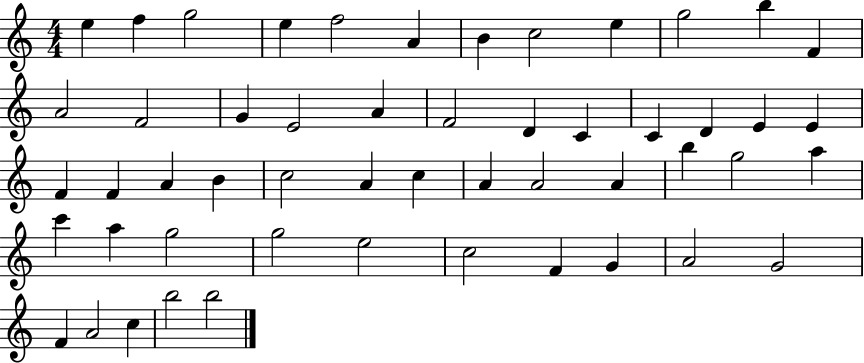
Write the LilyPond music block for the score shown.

{
  \clef treble
  \numericTimeSignature
  \time 4/4
  \key c \major
  e''4 f''4 g''2 | e''4 f''2 a'4 | b'4 c''2 e''4 | g''2 b''4 f'4 | \break a'2 f'2 | g'4 e'2 a'4 | f'2 d'4 c'4 | c'4 d'4 e'4 e'4 | \break f'4 f'4 a'4 b'4 | c''2 a'4 c''4 | a'4 a'2 a'4 | b''4 g''2 a''4 | \break c'''4 a''4 g''2 | g''2 e''2 | c''2 f'4 g'4 | a'2 g'2 | \break f'4 a'2 c''4 | b''2 b''2 | \bar "|."
}